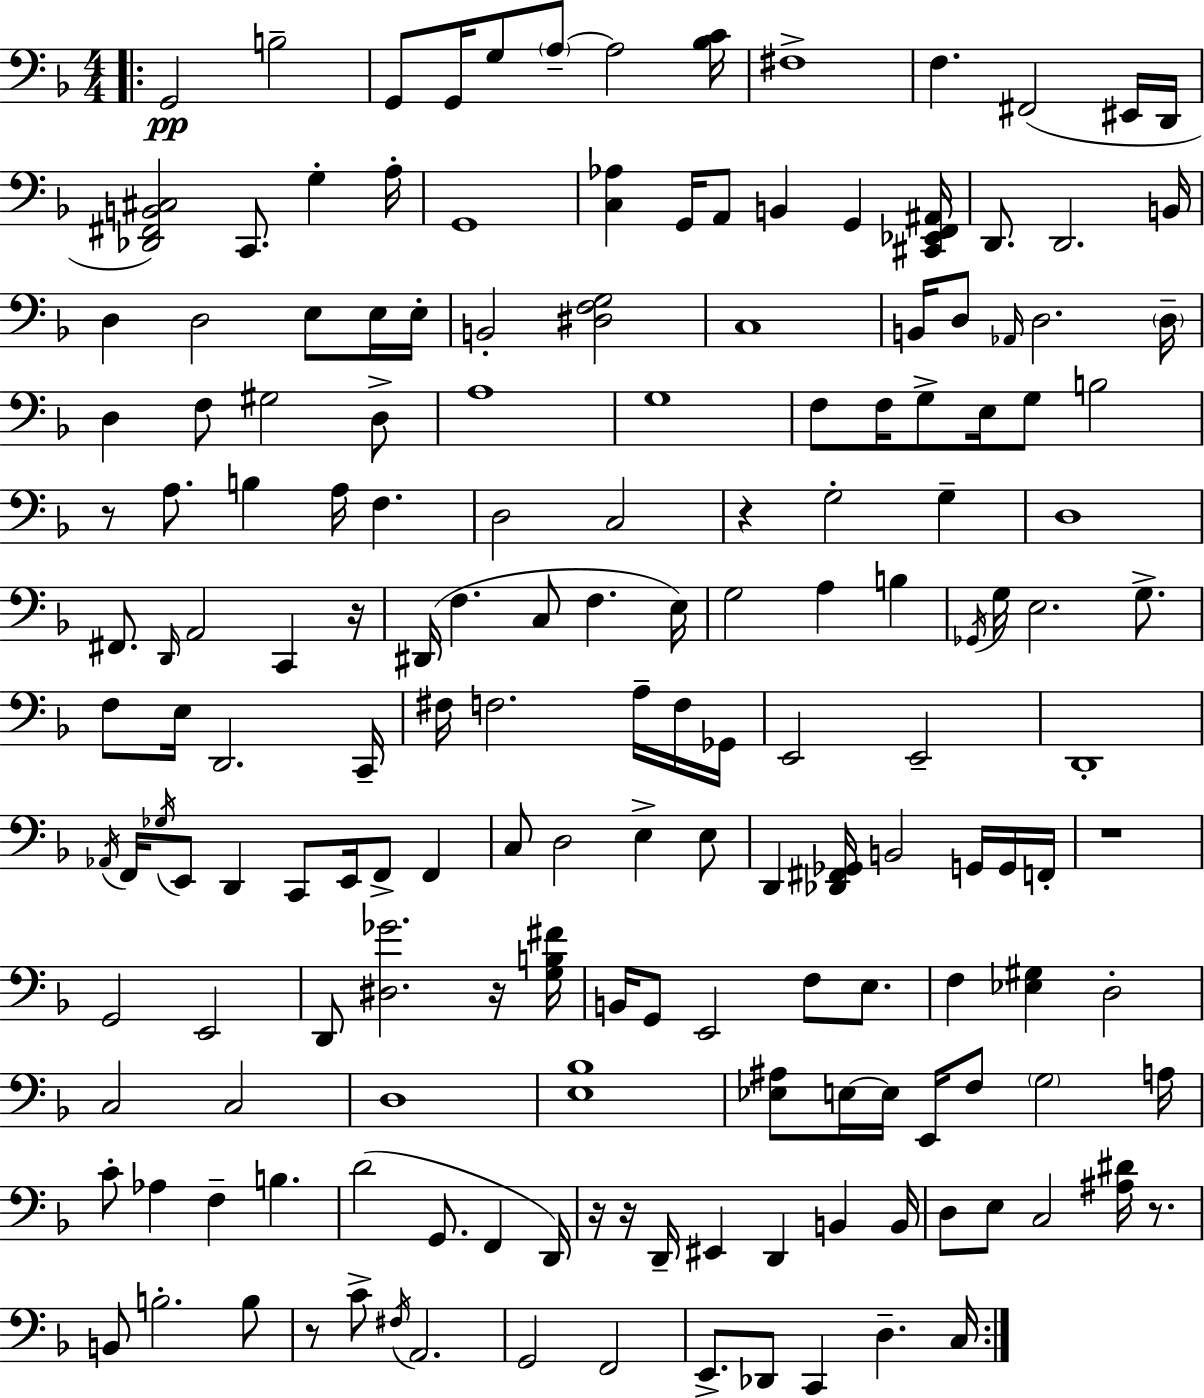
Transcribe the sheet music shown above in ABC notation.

X:1
T:
M:4/4
L:1/8
K:F clef=bass
|: !pp!G,,4 !tenuto!=B,4 | G,, G,,/2 G, !tenuto!A,- A,4 [B,C]/2 | !accent!^F,8 | F,3 (^F,,4 ^E,,/2 D,,/2 |
[_D,,^F,,=B,,^C,]4) =C,,3/2 .G,2 .A,/2 | G,,8 | [C,_A,]2 G,,/2 =A,, =B,,2 G,,2 [^C,,_E,,F,,^A,,]/2 | D,,3/2 D,,6 =B,,/2 |
D,2 D,4 E, E,/2 .E,/2 | .=B,,4 [^D,F,G,]4 | C,8 | =B,,/2 D, {_A,,/2} D,6 !tenuto!D,/2 |
D,2 F, ^G,4 !accent!D, | A,8 | G,8 | F, F,/2 !accent!G, E,/2 G, =B,4 |
z A,3/2 =B,2 A,/2 F,3 | D,4 C,4 | z2 .G,4 !tenuto!G,2 | D,8 |
^F,,3/2 {D,,/2} A,,4 C,,2 z/2 | (^D,,/2 F,3 C, F,3 E,/2) | G,4 A,2 =B,2 | {/_G,,/2} =G,/2 E,6 !accent!=G,3/2 |
F, E,/2 D,,6 !tenuto!C,,/2 | ^F,/2 =F,6 !tenuto!A,/2 =F,/2 _G,,/2 | E,,4 !tenuto!E,,4 | .D,,8 |
{/_A,,/2} F,,/2 {/_G,/2} E,, D,,2 C,, E,,/2 !accent!F,, F,,2 | C, D,4 !accent!E,2 E, | D,,2 [_D,,^F,,_G,,]/2 =B,,4 =G,,/2 =G,,/2 .=F,,/2 | z8 |
G,,4 E,,4 | D,, [^D,_G]6 z/2 [=G,=B,^F]/2 | =B,,/2 G,, E,,4 F, E,3/2 | F,2 [_E,^G,]2 .D,4 |
C,4 C,4 | D,8 | [E,B,]8 | [_E,^A,] =E,/2- =E,/2 =E,,/2 F, G,4 =A,/2 |
.C _A,2 !tenuto!F,2 =B,3 | (D4 G,,3/2 F,,2 D,,/2) | z/2 z/2 !tenuto!D,,/2 ^E,,2 D,,2 =B,,2 =B,,/2 | D, E, C,4 [^A,^D]/2 z3/2 |
=B,, .=B,6 =B, | z !accent!C {/^F,/2} A,,6 | G,,4 F,,4 | !accent!E,,3/2 _D,, C,,2 !tenuto!=D,3 C,/2 :|